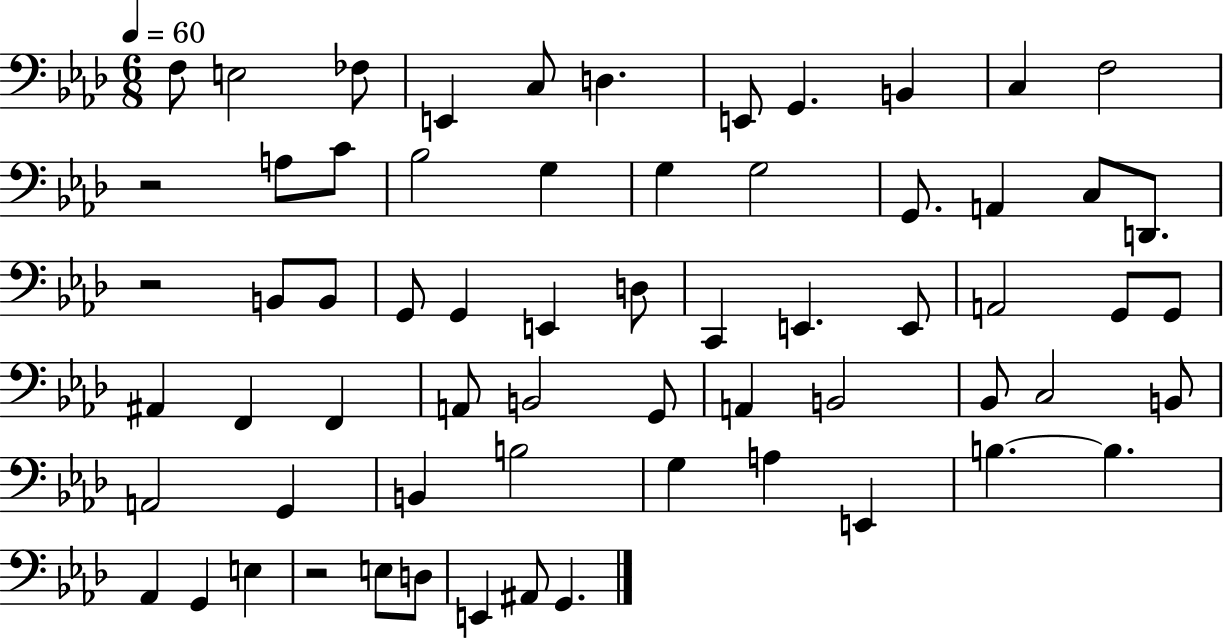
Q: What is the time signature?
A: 6/8